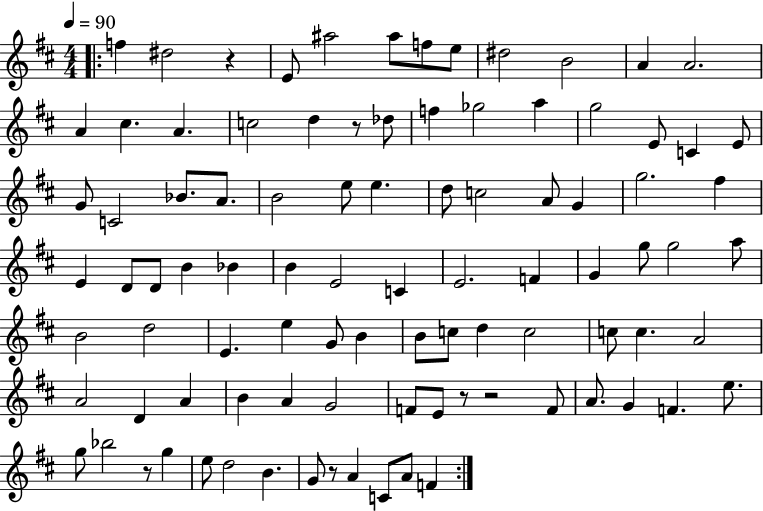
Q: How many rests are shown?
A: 6